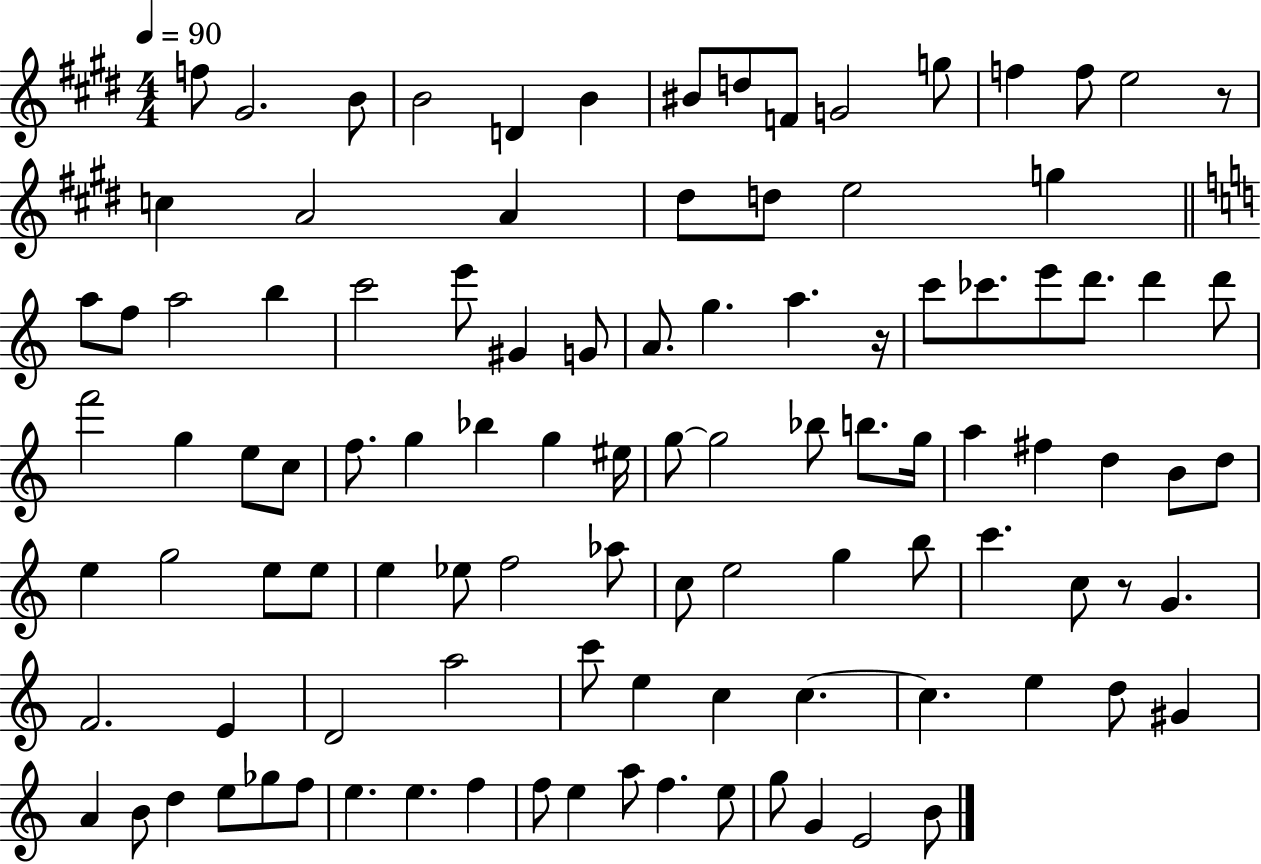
X:1
T:
M:4/4
L:1/8
Q:1/4=90
K:E
=f G6 B | B4 =D2 B2 | ^B =d =F =G4 =g | =f2 =f e4 z |
=c2 A4 A2 | d =d e4 =g2 ||
K:C
a f a4 b2 | c'4 e' ^G2 =G | A3/2 g3 a3 z/2 | c' _c'3/2 e' d'3/2 d'2 d' |
f'4 g2 e c | f3/2 g2 _b2 g2 ^e/2 | g- g4 _b =b3/2 g/2 | a2 ^f2 d2 B d |
e2 g4 e e | e2 _e f4 _a | c e4 g2 b | c'3 c z G3 |
F6 E2 | D4 a4 | c' e2 c2 c3- | c3 e2 d ^G2 |
A2 B d2 e _g f | e3 e3 f2 | f e2 a f3 e | g G2 E4 B |]